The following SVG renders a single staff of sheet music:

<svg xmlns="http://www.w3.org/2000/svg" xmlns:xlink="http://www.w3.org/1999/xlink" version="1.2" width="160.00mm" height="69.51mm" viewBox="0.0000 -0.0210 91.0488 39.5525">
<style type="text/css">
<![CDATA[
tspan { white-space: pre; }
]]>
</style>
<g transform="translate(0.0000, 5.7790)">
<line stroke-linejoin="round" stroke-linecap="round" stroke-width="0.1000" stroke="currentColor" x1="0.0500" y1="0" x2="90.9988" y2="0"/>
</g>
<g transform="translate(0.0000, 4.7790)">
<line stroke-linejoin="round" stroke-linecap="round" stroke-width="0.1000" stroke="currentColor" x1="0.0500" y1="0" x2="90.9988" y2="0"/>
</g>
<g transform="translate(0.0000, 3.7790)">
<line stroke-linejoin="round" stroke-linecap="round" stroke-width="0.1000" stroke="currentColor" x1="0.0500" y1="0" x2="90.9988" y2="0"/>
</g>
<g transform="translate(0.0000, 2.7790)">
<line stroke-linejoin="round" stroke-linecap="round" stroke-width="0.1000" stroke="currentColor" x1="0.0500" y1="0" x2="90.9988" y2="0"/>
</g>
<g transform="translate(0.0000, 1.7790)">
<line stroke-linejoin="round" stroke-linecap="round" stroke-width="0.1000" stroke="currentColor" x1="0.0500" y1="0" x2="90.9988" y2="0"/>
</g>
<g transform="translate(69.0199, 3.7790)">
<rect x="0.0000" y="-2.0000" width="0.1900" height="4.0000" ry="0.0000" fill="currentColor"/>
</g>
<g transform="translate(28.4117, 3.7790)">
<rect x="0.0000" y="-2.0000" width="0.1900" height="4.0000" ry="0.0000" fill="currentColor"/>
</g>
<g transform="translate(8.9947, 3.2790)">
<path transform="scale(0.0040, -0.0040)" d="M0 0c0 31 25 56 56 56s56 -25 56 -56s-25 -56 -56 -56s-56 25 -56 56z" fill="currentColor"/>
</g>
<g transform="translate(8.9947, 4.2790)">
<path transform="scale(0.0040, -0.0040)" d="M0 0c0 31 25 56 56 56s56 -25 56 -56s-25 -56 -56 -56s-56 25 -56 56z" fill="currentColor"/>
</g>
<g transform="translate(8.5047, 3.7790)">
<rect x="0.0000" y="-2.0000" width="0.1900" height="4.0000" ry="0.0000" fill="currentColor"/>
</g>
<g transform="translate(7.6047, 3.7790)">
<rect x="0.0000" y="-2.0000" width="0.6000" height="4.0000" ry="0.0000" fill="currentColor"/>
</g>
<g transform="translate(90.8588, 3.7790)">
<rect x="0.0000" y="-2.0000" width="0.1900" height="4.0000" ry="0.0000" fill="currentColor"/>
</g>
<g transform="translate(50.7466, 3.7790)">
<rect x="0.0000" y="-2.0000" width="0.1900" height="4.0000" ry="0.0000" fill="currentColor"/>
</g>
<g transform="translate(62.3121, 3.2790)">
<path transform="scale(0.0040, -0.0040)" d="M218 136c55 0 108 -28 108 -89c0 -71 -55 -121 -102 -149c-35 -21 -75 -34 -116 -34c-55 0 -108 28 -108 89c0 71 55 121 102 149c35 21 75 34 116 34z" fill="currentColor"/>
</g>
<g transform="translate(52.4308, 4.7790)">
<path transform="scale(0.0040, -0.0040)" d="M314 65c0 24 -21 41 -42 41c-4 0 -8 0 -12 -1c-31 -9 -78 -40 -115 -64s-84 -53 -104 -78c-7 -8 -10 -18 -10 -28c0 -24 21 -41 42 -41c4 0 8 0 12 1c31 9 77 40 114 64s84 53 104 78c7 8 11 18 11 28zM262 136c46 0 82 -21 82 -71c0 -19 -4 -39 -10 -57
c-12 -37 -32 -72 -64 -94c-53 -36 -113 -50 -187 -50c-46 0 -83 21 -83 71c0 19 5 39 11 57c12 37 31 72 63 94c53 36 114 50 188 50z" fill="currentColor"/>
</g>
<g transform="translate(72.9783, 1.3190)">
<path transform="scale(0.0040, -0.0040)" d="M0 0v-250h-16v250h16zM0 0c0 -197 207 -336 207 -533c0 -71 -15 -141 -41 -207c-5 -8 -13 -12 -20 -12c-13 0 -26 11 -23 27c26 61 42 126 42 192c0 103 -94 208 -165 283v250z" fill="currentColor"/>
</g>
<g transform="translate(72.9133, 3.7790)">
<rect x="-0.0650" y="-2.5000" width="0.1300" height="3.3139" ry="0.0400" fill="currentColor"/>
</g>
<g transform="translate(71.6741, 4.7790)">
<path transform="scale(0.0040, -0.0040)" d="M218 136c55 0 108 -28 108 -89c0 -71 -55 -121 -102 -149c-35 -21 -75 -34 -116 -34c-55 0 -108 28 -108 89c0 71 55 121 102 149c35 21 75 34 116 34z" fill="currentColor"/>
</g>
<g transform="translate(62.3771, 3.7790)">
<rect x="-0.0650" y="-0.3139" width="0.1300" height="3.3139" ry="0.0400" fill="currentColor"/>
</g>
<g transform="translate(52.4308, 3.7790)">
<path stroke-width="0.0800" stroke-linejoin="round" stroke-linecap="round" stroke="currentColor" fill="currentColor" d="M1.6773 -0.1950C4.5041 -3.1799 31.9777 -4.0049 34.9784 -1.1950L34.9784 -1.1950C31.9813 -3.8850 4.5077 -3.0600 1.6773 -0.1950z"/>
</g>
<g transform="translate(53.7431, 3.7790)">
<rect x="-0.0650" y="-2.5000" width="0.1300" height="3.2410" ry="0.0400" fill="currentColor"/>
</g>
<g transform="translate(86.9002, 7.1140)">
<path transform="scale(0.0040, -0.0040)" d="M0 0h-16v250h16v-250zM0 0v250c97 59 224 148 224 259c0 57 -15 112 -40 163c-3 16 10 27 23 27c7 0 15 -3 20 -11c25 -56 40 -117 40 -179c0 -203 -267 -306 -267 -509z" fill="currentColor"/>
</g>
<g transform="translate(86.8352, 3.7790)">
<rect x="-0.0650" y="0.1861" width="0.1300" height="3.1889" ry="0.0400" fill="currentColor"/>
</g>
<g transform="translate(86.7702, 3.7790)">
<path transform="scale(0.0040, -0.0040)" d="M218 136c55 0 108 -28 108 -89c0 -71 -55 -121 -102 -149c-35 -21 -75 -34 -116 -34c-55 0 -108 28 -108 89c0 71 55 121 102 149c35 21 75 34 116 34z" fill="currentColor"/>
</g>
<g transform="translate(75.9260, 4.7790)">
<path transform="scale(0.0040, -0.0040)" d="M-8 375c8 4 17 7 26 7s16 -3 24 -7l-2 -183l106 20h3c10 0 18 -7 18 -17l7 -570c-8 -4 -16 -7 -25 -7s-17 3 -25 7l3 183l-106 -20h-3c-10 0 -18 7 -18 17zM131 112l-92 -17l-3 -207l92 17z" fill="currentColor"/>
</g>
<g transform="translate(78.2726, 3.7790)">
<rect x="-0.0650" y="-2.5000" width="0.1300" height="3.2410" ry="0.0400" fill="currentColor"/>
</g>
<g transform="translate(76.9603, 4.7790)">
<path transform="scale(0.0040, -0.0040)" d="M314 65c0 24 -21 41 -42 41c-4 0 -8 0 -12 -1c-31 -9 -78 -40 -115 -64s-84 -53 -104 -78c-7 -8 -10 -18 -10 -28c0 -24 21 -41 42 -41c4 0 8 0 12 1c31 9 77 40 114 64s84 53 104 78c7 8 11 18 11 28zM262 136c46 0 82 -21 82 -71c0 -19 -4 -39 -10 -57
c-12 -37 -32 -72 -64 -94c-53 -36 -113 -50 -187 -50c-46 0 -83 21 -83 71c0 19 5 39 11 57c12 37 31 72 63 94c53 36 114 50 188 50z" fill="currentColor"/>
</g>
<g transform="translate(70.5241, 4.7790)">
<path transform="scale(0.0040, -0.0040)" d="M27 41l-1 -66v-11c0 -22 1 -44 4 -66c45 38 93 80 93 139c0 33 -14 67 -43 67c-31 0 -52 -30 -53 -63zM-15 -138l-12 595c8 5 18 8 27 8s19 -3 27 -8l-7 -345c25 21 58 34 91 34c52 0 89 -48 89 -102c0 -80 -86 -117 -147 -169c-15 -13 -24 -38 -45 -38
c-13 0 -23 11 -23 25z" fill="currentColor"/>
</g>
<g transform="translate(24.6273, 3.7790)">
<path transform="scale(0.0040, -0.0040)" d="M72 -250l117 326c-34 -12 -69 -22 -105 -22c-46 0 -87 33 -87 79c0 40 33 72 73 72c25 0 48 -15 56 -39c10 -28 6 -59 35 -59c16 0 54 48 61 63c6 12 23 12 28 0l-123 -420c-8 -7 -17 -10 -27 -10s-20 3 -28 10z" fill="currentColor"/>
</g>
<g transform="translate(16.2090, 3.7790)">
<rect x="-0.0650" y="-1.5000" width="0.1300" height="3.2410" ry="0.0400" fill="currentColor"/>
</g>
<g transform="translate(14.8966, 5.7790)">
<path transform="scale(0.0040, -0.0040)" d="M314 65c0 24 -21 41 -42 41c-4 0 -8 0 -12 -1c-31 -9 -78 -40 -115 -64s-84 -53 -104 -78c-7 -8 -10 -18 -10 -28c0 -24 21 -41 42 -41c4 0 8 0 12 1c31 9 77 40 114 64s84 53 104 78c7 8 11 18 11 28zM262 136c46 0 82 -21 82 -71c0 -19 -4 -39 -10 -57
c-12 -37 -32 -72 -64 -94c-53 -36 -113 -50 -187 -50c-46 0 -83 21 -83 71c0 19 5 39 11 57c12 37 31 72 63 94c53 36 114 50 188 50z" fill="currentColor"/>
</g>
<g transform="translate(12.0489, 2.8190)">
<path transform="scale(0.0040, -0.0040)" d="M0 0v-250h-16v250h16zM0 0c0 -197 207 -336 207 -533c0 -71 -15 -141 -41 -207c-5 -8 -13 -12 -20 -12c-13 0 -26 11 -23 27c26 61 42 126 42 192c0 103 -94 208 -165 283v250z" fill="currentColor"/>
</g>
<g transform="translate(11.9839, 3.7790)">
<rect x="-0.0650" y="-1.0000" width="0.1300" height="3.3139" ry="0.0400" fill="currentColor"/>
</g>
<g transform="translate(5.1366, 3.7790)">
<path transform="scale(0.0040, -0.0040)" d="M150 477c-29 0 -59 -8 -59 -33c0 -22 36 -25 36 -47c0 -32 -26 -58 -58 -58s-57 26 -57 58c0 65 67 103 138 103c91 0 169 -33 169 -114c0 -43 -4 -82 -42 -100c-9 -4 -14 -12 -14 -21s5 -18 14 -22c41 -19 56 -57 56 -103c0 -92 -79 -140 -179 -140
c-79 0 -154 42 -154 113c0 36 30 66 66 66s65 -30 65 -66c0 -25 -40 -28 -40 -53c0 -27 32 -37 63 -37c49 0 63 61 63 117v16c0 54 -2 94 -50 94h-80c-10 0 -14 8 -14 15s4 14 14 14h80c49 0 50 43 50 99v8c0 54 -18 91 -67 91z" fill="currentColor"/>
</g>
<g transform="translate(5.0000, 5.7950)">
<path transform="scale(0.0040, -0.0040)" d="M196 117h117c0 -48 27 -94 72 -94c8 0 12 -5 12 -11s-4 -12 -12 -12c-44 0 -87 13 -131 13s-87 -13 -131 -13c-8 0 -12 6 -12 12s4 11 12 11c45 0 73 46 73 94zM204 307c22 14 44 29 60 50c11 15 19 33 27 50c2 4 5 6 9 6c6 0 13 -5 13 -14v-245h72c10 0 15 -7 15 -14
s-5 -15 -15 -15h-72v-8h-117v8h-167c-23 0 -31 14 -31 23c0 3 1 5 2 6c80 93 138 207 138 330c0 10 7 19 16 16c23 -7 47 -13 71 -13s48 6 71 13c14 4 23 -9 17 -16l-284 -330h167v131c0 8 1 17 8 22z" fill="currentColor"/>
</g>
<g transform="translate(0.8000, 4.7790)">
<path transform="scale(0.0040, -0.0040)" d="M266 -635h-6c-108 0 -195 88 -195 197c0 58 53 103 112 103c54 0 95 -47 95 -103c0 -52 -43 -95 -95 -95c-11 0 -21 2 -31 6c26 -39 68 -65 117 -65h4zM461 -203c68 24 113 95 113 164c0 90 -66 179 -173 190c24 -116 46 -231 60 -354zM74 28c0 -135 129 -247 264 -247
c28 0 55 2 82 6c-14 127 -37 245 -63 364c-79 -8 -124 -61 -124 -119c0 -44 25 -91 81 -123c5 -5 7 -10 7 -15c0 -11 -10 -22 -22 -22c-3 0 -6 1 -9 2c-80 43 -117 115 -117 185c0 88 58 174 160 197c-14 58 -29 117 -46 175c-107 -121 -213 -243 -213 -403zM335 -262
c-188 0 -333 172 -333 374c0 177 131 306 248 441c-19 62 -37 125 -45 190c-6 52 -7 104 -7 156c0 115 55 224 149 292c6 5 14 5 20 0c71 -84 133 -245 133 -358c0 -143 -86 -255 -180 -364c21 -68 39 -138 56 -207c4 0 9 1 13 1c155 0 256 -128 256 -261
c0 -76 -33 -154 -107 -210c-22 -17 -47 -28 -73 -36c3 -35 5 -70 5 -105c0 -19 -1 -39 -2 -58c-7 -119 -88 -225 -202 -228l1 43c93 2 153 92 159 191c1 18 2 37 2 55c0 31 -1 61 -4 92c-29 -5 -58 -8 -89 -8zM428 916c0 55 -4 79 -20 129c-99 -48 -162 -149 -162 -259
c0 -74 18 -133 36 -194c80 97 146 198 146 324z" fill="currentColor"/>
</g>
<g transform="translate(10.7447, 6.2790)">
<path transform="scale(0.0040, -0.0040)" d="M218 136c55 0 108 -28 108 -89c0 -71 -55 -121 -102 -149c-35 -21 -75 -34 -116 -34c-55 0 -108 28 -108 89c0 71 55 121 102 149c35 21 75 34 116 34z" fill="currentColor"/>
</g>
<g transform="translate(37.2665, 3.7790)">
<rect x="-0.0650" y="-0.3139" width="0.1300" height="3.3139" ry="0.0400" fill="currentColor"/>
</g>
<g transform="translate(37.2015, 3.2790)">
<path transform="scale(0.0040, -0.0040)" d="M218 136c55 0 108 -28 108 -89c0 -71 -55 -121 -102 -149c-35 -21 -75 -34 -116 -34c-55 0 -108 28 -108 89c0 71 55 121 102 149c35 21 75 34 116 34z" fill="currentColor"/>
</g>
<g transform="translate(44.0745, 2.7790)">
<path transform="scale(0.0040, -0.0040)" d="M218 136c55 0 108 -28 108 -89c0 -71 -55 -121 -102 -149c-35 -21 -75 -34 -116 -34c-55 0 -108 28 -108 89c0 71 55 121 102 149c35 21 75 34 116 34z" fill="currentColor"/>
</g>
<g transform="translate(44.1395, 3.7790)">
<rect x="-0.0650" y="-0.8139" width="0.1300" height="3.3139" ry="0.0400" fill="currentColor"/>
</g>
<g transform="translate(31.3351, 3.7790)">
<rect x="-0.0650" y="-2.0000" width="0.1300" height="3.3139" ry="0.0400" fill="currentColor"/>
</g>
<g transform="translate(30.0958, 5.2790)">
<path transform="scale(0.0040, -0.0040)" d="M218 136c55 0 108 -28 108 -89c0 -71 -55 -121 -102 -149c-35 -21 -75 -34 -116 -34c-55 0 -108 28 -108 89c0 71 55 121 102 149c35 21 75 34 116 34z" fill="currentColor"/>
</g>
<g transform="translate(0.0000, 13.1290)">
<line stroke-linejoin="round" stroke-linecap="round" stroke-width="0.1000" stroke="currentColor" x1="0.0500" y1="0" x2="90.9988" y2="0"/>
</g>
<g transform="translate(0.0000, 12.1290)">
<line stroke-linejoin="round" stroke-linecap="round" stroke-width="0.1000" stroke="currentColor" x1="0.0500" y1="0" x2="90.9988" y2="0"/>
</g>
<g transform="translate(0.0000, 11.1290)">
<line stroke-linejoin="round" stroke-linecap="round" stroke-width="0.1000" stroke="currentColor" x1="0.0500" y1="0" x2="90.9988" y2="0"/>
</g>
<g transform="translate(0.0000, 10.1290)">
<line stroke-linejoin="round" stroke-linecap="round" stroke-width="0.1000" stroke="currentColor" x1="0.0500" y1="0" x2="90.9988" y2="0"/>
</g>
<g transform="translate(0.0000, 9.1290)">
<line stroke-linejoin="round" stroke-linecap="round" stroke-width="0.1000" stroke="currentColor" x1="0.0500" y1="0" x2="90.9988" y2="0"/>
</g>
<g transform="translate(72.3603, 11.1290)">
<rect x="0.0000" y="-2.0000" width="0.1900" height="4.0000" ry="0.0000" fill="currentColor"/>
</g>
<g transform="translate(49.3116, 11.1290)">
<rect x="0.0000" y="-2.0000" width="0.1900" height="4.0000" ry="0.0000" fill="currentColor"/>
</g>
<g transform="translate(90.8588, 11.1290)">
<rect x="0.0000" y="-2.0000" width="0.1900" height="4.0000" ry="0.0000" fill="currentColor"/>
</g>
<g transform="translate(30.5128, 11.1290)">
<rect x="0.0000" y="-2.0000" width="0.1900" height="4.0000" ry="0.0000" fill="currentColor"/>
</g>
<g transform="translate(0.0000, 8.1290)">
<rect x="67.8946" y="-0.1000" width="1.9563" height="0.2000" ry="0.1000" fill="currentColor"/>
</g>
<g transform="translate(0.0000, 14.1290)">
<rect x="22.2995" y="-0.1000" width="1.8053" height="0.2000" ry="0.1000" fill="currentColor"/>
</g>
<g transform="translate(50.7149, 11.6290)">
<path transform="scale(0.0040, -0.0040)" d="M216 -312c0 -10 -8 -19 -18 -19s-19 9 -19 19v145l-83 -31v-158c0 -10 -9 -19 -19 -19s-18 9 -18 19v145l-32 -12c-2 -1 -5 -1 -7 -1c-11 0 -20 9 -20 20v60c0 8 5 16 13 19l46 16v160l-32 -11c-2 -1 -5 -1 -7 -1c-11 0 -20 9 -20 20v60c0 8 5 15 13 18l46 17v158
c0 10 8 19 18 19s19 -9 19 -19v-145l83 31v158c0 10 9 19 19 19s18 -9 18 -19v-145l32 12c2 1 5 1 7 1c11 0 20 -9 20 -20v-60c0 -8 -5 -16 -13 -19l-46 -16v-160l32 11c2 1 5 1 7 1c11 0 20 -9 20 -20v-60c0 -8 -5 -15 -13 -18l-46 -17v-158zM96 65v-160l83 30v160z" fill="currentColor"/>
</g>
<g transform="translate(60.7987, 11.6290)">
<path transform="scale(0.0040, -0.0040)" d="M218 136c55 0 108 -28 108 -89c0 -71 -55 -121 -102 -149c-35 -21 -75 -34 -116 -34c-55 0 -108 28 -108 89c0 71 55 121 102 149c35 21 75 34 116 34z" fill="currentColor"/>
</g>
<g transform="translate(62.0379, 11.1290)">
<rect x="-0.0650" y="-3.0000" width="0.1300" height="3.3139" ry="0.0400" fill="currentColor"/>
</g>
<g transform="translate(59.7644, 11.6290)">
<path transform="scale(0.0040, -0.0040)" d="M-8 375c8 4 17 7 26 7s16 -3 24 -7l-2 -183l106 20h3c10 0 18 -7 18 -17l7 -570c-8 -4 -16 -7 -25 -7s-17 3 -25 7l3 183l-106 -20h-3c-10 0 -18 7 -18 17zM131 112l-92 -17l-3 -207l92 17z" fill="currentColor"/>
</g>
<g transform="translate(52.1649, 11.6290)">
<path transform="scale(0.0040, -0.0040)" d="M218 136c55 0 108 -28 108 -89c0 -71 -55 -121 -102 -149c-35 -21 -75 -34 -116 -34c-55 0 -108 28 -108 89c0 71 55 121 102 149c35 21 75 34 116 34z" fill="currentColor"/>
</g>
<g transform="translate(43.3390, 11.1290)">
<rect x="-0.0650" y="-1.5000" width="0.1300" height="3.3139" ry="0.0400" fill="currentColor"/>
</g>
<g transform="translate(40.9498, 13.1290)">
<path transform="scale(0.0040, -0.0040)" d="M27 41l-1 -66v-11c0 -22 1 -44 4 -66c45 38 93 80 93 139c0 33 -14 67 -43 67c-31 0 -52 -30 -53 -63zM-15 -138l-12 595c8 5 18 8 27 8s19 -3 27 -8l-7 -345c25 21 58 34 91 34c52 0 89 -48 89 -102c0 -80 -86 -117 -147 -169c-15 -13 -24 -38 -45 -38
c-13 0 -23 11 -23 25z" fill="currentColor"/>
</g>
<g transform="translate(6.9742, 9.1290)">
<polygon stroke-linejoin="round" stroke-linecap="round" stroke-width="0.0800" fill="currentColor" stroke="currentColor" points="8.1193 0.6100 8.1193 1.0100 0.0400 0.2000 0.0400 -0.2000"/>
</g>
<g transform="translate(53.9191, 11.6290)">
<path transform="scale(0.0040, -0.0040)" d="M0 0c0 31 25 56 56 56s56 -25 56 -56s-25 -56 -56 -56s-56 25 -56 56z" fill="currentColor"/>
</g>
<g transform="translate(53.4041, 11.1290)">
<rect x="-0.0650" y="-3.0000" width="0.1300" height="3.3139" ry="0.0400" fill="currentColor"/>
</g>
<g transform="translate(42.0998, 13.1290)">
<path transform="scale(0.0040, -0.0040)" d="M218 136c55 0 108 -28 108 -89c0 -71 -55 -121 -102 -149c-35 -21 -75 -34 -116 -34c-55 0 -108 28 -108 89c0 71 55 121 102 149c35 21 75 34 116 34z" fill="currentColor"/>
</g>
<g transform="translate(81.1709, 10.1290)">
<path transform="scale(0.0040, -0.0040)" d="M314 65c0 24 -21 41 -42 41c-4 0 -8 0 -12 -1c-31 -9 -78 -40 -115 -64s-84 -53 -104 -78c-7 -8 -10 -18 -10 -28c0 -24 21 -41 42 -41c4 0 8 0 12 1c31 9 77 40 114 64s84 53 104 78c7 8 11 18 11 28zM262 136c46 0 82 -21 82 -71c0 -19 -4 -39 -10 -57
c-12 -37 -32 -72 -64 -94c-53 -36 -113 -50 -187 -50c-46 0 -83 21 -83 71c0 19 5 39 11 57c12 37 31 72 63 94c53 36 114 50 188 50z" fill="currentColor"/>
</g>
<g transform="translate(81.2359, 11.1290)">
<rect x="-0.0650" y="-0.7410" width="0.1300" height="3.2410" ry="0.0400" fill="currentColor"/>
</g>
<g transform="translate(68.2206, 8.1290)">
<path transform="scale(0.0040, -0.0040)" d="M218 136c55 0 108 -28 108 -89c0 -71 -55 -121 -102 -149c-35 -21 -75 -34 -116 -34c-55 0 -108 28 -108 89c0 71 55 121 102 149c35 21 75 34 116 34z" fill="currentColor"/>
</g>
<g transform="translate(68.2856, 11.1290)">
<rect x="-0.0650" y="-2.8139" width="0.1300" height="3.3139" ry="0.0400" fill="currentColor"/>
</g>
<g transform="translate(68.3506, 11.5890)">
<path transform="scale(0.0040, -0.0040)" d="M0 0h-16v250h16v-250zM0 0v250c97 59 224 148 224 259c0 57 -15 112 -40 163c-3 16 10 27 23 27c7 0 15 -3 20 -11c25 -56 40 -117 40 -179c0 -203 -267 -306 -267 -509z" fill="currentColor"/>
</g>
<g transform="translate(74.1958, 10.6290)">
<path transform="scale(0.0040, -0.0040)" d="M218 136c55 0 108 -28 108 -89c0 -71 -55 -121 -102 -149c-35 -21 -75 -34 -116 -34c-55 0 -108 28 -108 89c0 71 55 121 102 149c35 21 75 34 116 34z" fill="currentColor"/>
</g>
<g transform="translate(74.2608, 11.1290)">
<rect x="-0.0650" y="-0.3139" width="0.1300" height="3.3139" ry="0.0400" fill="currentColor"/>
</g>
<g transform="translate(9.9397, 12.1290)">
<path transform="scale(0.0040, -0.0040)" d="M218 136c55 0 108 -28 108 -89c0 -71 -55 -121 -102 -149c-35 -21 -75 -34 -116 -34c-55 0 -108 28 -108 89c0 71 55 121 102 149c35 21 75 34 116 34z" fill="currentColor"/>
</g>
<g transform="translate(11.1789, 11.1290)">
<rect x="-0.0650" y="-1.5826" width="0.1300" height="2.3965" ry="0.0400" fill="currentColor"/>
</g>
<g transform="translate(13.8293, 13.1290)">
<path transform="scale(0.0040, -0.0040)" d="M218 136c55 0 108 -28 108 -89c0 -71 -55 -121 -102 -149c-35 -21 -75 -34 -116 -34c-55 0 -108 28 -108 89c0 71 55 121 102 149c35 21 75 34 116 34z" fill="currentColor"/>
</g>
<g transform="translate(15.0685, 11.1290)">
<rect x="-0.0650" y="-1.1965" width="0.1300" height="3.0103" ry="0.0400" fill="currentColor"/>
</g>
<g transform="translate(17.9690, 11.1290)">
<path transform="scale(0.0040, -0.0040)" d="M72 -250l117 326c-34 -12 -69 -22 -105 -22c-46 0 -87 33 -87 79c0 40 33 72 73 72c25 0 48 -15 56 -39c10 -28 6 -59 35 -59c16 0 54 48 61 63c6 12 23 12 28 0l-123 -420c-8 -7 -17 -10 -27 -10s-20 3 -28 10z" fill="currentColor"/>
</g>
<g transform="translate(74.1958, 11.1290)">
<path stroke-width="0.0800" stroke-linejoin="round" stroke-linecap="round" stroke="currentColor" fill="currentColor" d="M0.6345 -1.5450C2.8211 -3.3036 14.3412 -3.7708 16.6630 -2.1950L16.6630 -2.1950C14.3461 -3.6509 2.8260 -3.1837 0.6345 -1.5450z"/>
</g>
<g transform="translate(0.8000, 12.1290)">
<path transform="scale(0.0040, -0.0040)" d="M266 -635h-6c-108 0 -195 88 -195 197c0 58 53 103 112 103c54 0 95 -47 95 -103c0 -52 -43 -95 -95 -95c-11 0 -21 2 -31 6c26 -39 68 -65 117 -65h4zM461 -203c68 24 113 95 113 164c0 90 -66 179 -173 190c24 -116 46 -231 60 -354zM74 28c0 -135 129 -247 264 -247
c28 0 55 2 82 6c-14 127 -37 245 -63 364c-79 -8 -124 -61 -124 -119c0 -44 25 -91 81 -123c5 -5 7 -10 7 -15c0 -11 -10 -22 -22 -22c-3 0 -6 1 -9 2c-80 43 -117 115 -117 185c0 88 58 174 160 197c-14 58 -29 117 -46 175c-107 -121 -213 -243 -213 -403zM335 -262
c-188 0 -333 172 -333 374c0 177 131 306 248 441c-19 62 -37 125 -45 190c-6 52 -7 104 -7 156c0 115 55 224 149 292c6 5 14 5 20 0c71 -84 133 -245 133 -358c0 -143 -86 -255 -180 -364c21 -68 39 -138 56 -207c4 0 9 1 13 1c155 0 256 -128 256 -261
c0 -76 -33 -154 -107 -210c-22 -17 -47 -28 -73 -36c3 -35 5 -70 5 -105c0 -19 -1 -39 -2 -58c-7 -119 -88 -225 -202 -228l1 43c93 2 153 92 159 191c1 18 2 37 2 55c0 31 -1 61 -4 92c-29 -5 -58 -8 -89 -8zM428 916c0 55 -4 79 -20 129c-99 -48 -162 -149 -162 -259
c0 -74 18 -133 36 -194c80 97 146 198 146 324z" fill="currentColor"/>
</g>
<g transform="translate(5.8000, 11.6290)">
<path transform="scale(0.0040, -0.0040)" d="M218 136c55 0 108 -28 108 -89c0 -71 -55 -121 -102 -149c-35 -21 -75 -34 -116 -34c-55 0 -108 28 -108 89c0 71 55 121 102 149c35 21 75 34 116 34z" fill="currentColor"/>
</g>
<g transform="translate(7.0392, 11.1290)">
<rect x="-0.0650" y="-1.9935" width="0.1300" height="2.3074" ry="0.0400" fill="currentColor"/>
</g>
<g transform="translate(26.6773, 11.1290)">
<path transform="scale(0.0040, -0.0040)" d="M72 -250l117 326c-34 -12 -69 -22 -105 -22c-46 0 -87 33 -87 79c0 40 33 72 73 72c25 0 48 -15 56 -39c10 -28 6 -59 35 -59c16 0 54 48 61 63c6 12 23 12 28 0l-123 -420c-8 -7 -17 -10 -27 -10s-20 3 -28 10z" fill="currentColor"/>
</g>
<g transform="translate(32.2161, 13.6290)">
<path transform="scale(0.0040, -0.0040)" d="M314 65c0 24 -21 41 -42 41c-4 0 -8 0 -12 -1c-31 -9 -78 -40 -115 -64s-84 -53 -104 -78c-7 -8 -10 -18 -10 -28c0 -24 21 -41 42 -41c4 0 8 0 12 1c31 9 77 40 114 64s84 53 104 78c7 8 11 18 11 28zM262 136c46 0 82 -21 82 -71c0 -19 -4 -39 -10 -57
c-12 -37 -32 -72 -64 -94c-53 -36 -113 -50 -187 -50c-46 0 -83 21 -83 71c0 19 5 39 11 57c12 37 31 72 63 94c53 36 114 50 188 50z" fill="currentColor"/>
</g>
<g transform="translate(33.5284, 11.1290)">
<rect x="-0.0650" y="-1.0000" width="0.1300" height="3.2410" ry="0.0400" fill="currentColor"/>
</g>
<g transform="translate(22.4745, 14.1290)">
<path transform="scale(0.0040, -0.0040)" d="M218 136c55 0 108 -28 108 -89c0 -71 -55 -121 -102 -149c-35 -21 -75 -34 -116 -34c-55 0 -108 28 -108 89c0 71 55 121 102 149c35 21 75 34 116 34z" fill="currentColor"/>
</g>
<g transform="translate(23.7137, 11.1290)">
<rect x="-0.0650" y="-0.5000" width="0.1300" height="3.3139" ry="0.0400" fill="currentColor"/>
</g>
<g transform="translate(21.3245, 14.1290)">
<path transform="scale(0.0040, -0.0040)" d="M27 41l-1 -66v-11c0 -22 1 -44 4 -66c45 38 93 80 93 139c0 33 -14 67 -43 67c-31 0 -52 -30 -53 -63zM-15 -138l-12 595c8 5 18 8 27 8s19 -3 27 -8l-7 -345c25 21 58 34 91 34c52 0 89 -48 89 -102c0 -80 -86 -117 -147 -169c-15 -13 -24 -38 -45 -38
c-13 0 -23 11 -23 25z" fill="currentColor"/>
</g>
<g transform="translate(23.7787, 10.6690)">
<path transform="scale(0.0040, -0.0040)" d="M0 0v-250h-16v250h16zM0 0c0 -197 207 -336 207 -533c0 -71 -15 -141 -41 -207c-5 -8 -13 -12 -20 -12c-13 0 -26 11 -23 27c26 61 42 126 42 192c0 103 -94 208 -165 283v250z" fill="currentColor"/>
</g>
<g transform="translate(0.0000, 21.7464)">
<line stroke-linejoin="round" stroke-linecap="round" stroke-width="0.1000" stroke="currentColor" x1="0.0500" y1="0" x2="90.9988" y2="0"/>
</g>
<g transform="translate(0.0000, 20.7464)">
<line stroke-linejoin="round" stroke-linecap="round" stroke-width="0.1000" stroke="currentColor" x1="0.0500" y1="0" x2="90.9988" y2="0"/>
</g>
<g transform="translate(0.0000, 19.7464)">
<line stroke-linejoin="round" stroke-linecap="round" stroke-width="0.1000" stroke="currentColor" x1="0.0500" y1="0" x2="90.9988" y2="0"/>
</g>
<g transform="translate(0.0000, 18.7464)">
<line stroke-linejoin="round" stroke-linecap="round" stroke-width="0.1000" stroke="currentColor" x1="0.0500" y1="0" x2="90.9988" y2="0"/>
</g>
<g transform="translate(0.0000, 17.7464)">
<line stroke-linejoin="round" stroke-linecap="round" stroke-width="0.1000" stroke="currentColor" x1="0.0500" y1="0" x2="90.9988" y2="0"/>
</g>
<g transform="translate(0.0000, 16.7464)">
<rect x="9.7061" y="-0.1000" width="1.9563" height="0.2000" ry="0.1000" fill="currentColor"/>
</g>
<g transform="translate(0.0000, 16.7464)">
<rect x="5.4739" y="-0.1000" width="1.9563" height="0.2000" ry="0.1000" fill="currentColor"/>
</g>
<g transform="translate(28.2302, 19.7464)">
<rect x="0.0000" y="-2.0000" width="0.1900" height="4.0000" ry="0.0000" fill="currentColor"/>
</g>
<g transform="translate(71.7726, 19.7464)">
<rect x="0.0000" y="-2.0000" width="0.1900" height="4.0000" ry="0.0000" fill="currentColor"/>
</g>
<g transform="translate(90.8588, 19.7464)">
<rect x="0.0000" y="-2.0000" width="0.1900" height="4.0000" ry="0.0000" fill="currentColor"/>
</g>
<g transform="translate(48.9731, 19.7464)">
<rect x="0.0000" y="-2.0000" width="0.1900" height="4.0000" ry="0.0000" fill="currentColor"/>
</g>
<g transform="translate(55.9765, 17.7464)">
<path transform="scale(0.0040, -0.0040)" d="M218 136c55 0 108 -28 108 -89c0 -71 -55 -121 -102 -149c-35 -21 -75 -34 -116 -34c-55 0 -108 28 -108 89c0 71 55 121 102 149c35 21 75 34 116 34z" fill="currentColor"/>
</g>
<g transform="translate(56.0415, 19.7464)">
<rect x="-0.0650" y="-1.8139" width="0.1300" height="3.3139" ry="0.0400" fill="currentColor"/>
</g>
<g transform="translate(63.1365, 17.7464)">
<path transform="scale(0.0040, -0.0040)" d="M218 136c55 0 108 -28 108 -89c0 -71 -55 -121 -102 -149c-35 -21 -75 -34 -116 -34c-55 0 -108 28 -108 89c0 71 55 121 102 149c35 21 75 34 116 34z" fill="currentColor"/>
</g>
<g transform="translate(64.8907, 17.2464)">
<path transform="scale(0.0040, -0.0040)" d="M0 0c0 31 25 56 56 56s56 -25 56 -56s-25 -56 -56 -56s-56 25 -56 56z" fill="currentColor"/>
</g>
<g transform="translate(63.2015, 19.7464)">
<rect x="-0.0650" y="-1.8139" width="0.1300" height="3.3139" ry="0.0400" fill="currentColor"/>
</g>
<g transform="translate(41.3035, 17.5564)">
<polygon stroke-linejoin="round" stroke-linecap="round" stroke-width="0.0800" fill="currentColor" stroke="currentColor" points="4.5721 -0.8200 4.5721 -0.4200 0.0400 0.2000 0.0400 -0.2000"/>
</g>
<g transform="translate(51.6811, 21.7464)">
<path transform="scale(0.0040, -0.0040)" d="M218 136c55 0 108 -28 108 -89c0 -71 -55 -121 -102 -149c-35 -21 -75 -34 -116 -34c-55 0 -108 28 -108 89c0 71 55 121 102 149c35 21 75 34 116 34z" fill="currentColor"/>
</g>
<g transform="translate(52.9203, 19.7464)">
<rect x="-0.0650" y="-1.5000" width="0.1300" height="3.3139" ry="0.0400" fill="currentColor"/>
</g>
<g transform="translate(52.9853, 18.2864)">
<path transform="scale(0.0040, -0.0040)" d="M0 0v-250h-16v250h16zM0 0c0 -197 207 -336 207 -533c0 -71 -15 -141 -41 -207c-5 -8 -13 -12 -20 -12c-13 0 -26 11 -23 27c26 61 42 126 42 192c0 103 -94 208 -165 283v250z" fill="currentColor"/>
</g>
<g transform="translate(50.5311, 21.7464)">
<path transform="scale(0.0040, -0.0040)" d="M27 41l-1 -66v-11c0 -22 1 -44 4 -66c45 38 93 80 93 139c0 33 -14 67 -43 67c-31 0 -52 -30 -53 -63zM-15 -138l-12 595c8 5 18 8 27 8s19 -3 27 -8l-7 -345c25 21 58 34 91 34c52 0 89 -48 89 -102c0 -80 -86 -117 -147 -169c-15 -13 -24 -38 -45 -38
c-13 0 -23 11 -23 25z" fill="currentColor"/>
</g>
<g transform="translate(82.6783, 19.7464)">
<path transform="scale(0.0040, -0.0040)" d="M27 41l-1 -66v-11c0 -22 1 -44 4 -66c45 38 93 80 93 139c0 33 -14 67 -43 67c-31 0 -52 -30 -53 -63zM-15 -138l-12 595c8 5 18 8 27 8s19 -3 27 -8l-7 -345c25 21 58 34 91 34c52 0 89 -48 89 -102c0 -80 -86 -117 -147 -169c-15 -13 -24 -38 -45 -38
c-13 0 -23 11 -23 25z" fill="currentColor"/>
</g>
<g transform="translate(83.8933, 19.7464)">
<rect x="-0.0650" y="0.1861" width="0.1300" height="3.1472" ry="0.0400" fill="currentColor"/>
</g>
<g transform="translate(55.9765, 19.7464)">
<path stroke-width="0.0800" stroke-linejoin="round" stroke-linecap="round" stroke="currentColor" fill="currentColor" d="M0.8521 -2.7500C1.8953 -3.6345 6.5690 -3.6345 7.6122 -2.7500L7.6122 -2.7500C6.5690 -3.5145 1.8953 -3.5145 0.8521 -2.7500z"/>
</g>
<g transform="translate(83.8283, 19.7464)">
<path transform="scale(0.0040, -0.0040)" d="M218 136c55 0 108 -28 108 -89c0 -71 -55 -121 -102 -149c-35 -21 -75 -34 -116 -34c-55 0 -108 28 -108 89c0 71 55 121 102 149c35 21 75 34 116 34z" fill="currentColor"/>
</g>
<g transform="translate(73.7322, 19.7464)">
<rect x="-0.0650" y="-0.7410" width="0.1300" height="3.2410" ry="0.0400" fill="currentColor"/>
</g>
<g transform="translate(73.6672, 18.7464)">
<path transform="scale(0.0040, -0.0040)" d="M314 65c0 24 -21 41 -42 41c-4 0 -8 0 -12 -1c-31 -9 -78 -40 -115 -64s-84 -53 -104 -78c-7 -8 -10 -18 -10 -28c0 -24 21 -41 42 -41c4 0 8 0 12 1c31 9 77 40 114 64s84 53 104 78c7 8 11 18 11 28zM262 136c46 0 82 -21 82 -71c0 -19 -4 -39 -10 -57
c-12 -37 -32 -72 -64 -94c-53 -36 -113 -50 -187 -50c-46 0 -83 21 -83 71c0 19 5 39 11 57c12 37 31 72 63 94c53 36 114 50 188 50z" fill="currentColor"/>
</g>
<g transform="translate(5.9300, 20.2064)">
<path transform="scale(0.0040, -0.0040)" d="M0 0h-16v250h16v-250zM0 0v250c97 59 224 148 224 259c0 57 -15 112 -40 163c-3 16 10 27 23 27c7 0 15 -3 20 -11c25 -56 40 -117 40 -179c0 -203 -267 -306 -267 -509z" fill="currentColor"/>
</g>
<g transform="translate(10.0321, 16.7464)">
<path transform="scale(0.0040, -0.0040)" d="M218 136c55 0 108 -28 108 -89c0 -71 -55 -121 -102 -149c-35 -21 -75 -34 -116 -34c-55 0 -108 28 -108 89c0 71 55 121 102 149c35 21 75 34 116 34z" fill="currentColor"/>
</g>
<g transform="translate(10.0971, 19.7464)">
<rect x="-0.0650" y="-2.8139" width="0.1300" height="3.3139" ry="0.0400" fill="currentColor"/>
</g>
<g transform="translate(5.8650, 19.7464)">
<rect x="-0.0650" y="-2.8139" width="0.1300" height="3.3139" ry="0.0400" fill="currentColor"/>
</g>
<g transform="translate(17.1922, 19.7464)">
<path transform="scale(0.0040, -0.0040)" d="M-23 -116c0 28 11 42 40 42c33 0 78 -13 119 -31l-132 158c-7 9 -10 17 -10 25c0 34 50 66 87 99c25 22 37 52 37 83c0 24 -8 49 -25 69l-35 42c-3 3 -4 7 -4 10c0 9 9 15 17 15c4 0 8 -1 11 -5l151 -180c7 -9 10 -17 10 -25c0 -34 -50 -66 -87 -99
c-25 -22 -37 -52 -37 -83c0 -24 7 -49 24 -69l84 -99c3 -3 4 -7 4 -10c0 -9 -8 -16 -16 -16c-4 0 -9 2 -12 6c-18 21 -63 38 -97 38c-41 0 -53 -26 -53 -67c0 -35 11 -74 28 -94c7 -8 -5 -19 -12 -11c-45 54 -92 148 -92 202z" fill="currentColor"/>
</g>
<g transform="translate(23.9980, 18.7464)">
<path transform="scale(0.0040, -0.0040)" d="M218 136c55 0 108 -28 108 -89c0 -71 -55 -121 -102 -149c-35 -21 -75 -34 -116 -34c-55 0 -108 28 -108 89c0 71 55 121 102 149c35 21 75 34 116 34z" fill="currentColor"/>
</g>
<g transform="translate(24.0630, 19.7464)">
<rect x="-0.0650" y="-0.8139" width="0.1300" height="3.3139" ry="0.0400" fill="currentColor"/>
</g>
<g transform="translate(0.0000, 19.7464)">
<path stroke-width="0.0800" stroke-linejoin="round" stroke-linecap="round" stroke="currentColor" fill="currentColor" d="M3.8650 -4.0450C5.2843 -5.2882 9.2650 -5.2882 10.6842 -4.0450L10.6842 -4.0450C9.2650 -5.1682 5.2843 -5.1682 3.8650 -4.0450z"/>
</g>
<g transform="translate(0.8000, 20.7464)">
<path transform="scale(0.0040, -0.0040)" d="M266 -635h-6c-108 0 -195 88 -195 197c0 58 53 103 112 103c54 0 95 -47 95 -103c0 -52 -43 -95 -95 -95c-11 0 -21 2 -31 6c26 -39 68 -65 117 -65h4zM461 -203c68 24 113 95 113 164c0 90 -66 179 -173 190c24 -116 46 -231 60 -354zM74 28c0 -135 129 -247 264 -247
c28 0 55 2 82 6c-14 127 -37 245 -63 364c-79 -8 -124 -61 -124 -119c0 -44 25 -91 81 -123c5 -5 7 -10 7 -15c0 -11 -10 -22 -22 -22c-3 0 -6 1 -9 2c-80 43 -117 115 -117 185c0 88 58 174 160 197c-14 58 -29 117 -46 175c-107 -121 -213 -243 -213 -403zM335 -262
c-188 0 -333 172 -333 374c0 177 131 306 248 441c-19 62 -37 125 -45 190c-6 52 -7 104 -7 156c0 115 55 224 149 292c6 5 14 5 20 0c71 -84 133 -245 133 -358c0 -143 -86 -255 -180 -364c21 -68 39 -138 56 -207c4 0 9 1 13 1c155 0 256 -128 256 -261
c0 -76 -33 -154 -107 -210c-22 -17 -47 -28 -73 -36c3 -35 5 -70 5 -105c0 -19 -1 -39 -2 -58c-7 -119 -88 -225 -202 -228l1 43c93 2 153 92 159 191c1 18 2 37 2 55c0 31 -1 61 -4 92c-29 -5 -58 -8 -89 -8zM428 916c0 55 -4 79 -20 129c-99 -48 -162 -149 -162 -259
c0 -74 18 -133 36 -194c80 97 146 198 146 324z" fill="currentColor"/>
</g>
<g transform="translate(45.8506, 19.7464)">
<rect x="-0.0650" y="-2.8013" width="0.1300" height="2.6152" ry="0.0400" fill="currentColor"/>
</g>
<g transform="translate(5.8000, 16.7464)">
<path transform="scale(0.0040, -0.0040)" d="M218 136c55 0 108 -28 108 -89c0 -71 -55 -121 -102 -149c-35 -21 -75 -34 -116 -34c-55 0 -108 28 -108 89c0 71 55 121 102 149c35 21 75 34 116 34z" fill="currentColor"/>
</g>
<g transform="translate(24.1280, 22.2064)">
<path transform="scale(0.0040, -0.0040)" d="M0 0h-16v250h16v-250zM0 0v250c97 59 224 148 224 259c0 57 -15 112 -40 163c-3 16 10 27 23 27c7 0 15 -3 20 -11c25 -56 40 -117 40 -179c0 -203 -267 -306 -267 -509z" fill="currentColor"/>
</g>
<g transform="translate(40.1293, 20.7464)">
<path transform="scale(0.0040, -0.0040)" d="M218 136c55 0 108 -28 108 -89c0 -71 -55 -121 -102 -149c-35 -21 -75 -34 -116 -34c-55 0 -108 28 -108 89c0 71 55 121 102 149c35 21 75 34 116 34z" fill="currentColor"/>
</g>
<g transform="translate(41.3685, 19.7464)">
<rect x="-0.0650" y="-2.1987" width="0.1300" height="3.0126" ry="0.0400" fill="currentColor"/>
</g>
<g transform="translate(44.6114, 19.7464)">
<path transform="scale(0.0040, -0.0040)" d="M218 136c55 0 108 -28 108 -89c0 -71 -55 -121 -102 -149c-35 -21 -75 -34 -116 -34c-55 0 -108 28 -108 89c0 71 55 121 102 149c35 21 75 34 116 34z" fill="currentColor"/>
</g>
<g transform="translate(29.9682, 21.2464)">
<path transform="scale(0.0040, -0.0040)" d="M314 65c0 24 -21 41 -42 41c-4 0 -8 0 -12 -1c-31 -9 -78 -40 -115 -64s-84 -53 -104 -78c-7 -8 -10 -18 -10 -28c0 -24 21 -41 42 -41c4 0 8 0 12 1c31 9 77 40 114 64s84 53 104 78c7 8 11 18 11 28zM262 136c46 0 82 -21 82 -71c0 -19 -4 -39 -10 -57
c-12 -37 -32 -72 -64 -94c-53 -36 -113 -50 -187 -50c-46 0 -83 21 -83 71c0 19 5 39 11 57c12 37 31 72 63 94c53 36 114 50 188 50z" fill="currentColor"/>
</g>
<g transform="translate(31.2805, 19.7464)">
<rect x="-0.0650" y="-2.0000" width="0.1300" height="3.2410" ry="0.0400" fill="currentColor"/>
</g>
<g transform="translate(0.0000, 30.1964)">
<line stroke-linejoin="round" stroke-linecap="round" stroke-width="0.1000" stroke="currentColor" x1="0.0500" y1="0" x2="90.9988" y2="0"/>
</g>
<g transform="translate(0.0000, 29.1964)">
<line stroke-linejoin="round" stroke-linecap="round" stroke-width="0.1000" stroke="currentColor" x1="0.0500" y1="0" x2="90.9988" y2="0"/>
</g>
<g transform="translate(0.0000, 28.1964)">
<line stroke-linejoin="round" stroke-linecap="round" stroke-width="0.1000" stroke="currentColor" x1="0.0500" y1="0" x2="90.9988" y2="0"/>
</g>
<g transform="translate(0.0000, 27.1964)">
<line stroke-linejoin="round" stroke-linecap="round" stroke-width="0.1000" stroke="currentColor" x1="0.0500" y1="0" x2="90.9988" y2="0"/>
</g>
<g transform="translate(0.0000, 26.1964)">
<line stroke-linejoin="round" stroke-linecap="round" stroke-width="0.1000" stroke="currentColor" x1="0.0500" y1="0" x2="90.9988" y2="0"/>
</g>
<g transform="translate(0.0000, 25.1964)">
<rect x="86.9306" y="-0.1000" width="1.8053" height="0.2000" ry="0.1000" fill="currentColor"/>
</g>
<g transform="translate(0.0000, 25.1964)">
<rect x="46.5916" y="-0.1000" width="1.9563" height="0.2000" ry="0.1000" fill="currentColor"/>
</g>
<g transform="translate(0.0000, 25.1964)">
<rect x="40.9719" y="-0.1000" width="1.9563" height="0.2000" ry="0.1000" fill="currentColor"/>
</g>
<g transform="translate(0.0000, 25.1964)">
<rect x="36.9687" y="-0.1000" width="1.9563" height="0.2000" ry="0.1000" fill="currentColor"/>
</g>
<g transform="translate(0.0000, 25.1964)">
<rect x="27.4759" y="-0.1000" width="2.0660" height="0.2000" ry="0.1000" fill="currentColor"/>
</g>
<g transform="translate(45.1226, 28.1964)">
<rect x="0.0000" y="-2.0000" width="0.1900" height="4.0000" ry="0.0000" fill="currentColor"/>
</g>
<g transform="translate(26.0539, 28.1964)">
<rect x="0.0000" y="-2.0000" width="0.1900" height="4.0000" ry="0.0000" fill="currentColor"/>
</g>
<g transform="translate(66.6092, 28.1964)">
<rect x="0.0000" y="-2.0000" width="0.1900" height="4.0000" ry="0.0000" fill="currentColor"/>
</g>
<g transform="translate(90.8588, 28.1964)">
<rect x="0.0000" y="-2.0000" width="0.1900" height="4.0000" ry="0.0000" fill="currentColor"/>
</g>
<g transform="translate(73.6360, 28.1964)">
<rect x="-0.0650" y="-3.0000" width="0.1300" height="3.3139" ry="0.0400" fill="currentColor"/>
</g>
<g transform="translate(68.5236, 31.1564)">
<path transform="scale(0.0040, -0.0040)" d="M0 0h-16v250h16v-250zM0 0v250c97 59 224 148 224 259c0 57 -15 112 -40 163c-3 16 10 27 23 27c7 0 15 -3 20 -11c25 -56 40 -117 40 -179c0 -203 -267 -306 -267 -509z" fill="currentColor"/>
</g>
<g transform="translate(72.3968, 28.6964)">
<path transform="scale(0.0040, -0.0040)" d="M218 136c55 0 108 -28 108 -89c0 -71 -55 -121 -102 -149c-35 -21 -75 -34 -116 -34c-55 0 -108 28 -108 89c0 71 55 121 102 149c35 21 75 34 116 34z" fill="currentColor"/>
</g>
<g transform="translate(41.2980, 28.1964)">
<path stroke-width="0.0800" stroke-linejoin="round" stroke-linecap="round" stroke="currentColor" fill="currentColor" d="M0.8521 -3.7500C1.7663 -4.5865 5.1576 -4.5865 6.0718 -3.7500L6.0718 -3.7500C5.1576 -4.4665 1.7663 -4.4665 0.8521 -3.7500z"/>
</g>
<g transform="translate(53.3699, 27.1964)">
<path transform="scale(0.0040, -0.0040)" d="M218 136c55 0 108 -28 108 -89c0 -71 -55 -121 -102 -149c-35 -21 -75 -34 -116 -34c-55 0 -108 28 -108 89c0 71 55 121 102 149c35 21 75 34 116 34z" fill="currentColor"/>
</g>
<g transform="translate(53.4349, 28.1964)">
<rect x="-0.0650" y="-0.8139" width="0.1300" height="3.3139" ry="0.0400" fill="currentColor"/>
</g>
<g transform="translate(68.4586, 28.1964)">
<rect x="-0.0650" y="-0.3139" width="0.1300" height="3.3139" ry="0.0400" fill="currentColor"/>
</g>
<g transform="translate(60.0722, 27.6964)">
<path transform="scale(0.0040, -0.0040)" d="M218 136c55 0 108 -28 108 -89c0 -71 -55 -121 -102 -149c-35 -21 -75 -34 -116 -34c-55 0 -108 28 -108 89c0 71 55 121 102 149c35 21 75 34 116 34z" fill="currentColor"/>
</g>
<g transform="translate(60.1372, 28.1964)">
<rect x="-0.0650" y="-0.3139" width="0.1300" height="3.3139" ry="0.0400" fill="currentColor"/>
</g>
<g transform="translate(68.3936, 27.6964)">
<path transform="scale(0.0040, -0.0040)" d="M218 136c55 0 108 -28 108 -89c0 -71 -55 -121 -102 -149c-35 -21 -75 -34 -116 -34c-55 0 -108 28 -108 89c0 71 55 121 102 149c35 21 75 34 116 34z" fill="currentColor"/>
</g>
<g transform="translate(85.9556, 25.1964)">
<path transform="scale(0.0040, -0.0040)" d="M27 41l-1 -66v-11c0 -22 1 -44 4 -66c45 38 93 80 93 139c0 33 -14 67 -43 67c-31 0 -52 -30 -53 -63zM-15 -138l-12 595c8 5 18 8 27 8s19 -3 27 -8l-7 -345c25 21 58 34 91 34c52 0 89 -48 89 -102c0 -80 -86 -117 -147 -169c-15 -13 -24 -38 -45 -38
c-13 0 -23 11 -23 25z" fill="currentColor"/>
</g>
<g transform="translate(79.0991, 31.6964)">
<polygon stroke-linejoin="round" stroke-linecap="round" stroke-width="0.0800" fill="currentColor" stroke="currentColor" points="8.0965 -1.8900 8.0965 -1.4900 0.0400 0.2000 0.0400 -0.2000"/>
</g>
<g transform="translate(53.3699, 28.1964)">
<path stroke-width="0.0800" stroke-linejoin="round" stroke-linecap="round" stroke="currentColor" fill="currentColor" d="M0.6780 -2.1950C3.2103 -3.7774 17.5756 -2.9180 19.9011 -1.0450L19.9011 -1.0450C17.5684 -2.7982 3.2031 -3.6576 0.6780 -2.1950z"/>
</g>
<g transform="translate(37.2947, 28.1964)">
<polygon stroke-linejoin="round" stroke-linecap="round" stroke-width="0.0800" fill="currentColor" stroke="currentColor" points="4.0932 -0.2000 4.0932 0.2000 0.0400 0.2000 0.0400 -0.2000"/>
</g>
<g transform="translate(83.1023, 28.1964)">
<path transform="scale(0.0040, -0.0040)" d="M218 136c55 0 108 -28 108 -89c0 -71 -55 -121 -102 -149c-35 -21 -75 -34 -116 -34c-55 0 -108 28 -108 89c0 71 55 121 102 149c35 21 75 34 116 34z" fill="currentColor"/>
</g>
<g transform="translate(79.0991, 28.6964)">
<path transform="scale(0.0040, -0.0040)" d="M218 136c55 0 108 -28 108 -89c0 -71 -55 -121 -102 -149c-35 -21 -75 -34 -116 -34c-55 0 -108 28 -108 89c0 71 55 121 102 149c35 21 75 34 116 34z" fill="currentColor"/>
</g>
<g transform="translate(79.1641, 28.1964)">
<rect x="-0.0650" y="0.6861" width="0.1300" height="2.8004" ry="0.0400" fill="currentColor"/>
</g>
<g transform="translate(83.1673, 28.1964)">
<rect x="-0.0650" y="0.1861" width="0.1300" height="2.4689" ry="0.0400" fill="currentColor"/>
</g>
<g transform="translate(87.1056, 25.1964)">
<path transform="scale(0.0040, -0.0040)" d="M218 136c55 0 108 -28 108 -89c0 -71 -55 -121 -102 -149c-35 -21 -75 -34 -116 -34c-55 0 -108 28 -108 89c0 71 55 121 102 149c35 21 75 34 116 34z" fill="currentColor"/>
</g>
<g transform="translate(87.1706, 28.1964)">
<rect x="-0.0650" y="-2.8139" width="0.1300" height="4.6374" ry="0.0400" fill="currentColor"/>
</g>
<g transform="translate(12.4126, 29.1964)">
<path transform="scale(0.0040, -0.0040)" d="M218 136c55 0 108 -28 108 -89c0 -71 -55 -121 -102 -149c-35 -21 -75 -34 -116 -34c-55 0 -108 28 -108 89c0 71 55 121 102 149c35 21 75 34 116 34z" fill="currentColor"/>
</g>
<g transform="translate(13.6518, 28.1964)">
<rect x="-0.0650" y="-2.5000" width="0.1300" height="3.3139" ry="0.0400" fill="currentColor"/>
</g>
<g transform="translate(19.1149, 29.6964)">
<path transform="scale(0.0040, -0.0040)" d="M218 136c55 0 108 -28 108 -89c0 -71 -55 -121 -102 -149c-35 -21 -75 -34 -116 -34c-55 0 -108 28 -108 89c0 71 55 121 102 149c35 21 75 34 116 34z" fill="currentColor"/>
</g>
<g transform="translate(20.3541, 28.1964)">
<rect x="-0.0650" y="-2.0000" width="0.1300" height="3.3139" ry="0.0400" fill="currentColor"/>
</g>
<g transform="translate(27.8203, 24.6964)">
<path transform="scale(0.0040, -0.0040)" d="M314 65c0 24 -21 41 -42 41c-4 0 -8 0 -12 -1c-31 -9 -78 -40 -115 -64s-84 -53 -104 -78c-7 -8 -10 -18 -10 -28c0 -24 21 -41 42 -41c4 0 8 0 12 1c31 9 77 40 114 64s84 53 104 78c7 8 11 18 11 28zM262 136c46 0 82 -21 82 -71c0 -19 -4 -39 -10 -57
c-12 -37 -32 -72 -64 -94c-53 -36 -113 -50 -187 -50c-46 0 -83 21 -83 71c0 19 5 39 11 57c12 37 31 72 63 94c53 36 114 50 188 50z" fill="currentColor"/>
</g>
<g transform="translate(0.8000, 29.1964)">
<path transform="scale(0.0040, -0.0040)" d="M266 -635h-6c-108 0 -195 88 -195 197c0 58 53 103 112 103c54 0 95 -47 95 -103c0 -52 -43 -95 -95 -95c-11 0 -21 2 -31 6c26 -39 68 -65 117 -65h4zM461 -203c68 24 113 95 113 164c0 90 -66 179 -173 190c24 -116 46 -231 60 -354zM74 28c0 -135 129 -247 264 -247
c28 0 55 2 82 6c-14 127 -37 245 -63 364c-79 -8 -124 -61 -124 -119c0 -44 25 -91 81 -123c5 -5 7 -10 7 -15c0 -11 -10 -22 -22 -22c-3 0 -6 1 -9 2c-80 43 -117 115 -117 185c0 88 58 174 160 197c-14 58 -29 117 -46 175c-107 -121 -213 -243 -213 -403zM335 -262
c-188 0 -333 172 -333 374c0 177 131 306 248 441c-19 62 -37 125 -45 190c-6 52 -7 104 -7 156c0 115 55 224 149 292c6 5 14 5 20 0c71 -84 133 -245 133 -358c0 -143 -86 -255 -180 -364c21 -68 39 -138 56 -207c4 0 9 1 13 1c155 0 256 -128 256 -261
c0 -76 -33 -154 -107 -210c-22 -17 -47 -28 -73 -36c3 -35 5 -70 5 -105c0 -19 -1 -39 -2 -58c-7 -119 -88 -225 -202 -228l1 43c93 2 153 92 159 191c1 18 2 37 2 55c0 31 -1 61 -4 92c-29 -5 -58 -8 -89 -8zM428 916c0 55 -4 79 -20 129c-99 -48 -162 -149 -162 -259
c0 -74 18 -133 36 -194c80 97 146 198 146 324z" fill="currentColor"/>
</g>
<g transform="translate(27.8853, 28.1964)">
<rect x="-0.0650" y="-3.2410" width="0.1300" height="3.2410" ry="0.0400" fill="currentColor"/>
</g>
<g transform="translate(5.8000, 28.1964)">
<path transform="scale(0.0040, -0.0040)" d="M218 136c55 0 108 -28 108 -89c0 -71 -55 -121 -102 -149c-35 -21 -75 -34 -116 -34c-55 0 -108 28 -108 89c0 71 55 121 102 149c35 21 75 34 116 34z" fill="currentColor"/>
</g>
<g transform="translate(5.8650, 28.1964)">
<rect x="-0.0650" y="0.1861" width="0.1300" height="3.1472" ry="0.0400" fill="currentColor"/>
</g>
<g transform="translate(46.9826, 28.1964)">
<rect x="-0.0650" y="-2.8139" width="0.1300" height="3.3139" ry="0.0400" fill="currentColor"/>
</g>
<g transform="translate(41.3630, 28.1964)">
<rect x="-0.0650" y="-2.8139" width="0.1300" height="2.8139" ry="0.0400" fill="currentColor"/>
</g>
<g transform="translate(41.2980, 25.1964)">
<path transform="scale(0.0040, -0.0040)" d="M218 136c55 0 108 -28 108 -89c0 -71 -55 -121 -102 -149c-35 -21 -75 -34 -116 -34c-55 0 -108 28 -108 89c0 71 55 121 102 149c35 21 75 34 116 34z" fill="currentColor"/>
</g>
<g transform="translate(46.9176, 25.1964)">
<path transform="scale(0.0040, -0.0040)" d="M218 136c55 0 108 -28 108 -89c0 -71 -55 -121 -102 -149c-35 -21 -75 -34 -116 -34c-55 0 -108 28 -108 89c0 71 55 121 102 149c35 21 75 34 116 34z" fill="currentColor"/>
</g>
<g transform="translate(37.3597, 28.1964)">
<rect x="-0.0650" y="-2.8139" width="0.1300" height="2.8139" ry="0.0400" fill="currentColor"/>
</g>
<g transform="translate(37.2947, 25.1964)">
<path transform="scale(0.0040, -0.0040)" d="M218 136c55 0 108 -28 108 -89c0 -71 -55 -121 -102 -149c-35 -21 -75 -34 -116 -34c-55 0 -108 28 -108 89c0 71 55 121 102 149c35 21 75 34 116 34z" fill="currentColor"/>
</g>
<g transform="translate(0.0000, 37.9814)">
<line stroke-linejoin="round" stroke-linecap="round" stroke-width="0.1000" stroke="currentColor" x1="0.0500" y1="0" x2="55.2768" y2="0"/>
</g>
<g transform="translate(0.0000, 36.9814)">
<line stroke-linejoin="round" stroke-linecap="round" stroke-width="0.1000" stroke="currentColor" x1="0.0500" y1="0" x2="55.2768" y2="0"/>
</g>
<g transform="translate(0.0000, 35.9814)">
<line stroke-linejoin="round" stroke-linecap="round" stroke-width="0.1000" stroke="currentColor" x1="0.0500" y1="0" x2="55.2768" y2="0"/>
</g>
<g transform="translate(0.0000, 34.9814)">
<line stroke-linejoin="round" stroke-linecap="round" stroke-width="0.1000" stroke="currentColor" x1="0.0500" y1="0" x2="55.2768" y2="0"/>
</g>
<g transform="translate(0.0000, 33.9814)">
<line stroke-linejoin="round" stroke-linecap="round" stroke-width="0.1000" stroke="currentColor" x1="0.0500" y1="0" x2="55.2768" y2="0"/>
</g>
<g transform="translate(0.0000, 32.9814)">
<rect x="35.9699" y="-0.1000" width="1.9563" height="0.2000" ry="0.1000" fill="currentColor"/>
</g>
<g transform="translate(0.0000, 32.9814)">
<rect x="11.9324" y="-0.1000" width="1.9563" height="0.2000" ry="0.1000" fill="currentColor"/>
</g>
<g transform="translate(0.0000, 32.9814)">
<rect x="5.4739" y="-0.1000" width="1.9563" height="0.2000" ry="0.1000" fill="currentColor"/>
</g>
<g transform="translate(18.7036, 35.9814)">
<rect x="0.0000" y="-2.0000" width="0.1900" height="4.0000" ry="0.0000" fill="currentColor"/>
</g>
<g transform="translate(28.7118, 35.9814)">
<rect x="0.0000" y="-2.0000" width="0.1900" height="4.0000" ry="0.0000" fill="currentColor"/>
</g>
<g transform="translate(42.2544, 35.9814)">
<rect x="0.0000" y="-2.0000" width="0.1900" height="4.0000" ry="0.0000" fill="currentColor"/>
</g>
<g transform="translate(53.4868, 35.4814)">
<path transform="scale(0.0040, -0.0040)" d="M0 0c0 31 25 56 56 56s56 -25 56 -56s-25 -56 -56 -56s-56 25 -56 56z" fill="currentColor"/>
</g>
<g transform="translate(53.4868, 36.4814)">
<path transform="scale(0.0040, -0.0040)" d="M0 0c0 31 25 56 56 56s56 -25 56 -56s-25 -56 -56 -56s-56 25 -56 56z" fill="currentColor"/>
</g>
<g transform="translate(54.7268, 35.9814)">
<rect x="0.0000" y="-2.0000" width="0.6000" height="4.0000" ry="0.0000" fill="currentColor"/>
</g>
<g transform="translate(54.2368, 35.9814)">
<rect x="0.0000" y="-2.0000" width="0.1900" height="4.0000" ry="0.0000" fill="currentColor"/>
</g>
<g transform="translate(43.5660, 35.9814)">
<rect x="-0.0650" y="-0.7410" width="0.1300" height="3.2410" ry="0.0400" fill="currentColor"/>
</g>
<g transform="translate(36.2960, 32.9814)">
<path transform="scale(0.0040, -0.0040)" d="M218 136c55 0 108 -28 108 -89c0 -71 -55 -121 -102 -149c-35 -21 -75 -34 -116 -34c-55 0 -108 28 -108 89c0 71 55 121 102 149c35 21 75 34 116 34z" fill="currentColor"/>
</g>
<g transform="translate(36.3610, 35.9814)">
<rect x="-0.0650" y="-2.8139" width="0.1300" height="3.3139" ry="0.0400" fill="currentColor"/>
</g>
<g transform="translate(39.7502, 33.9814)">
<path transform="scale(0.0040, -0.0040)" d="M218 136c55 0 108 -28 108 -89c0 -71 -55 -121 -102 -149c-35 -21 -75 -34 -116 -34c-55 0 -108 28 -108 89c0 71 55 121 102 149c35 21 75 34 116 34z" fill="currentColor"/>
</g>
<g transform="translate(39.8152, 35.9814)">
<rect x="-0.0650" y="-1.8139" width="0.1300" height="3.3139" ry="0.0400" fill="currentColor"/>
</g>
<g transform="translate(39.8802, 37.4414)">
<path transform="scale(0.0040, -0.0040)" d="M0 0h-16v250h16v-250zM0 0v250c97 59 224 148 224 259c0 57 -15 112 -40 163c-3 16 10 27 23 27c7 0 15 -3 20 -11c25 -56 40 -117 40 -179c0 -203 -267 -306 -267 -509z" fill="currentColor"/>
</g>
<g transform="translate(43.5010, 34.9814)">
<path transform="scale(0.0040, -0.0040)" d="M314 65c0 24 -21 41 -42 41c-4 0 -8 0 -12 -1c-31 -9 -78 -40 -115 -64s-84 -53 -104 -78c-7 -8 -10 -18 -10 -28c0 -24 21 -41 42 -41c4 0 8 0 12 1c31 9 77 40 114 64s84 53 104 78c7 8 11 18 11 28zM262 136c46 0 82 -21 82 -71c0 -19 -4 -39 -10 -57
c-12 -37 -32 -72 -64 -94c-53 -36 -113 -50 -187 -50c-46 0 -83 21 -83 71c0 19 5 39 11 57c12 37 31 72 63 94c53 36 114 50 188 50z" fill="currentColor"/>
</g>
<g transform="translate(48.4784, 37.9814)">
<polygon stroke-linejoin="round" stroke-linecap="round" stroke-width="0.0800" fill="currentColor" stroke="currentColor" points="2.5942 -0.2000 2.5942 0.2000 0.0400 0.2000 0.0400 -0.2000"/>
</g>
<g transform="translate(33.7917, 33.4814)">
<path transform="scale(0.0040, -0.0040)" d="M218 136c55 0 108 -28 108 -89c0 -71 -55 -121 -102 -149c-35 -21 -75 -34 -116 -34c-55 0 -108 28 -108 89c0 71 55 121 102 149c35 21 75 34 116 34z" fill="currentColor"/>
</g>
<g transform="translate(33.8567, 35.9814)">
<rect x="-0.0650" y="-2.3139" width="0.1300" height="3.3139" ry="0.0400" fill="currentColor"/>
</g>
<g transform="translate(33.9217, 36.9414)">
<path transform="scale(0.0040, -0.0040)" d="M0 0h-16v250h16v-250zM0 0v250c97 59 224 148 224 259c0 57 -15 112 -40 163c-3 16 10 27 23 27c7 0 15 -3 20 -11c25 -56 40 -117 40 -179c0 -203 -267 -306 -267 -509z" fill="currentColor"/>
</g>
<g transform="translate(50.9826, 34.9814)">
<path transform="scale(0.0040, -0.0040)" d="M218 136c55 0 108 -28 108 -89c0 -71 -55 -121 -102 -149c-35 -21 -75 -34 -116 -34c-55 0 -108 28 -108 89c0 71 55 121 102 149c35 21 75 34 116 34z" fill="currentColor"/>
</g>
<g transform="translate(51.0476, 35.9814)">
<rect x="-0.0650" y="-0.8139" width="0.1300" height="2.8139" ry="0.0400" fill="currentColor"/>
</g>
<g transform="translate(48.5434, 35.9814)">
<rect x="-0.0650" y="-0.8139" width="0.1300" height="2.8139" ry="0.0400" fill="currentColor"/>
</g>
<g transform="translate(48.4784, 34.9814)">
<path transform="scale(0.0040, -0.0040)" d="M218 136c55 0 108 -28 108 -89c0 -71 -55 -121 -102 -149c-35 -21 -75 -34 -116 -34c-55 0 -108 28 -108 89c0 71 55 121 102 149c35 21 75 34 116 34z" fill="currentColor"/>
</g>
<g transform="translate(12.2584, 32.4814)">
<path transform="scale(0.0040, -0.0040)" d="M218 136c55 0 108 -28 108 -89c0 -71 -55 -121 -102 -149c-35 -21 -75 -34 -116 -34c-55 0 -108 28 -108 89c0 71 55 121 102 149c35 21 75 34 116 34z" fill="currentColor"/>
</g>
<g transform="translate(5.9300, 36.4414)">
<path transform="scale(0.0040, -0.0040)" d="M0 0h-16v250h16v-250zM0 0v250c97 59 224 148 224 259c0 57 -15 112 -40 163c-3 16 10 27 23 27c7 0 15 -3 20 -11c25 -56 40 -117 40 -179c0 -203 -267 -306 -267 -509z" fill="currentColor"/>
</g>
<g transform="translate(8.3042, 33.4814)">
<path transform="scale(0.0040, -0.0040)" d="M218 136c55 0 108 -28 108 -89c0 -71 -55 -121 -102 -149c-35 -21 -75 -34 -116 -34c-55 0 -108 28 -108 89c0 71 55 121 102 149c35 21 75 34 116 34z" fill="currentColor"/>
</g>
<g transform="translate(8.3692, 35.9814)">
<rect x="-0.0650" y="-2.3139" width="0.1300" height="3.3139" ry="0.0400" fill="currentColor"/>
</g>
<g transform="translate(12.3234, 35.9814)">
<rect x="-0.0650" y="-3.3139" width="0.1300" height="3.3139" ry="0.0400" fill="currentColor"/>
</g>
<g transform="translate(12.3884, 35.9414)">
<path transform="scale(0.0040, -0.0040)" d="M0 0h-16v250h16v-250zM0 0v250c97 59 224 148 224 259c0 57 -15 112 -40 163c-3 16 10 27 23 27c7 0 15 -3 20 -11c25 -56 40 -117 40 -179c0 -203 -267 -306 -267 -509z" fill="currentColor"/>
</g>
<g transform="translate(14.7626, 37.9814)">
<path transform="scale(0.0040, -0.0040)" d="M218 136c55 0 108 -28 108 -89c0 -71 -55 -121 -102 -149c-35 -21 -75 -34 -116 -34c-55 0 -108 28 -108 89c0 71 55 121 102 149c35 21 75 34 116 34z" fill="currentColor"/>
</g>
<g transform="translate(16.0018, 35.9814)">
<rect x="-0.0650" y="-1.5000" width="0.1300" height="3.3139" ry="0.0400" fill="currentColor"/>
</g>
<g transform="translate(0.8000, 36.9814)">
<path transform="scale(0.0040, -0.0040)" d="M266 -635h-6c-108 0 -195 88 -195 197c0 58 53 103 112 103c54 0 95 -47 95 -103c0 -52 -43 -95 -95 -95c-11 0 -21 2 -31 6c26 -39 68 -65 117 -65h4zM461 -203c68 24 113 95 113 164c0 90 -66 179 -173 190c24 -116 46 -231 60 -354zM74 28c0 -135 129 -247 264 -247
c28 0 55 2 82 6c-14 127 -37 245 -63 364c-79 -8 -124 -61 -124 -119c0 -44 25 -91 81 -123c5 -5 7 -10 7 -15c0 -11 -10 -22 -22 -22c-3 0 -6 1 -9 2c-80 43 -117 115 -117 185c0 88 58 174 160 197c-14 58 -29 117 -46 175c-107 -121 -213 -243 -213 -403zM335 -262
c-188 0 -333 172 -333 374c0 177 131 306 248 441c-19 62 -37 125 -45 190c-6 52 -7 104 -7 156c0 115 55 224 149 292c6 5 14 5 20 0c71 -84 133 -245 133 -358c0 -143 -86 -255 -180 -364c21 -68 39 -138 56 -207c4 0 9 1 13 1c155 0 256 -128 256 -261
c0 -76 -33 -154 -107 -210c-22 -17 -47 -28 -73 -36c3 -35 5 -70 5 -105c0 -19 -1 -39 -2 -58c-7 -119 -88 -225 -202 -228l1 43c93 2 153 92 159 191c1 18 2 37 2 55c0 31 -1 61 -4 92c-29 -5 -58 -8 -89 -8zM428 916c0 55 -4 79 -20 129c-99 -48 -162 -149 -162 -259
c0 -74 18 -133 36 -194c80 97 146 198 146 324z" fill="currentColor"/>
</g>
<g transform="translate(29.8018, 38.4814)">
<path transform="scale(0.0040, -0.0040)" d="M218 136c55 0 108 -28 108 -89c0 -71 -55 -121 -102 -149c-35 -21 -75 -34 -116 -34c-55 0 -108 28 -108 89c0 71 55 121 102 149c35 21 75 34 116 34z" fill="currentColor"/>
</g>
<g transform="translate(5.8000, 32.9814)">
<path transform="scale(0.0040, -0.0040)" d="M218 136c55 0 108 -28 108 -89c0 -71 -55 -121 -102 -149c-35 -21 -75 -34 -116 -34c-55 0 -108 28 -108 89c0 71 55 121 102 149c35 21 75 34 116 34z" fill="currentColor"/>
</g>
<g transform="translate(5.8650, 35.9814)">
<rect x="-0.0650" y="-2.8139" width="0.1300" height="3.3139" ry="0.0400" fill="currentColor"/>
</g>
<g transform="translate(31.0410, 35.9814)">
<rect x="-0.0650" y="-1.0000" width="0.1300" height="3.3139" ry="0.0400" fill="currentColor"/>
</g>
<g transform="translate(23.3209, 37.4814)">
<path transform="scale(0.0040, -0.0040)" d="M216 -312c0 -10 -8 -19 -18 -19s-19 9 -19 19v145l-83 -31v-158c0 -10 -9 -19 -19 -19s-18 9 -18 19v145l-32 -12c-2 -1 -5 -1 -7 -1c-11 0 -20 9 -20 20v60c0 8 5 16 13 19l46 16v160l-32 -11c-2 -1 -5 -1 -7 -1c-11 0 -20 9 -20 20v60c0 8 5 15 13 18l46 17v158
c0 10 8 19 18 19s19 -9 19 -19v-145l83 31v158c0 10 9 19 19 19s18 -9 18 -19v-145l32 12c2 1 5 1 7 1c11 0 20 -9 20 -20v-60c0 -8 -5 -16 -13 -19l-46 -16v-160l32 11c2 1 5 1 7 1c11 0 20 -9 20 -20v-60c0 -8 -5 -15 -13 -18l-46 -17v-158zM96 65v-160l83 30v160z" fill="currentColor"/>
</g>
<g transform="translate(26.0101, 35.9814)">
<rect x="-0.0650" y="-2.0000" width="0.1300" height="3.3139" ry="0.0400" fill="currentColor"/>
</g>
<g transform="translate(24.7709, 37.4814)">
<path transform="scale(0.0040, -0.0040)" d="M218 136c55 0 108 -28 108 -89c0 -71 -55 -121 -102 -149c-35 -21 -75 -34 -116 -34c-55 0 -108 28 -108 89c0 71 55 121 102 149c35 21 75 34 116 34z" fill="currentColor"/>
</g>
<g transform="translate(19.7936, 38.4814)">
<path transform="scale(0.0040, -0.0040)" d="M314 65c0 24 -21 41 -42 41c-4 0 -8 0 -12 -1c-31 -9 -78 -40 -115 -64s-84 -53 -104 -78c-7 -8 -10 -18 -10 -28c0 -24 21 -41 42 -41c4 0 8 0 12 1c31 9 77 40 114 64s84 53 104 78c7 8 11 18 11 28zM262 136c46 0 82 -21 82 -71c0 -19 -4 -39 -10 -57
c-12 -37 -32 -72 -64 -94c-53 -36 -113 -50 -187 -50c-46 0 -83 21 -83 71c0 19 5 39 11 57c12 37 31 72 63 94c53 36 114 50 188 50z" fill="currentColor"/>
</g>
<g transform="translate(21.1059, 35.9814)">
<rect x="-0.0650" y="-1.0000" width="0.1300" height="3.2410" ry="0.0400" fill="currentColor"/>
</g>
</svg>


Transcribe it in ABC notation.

X:1
T:
M:3/4
L:1/8
K:C
|: D E4 z | F2 c2 d2 | (G4 c2 | _G =G4 B) |
A G E z _C z | D4 _E2 | ^A3 =A2 =a | (c2 d4 |
a a2) z2 d | F4 G B | _E f2- f3 | d4 _B2 |
B2 G2 F2 | b4 a a- | a2 (d2 c2 | c A2) A B _a |
a g2 b E2 | D4 ^F2 | D2 g a2 f | d4 d d :|